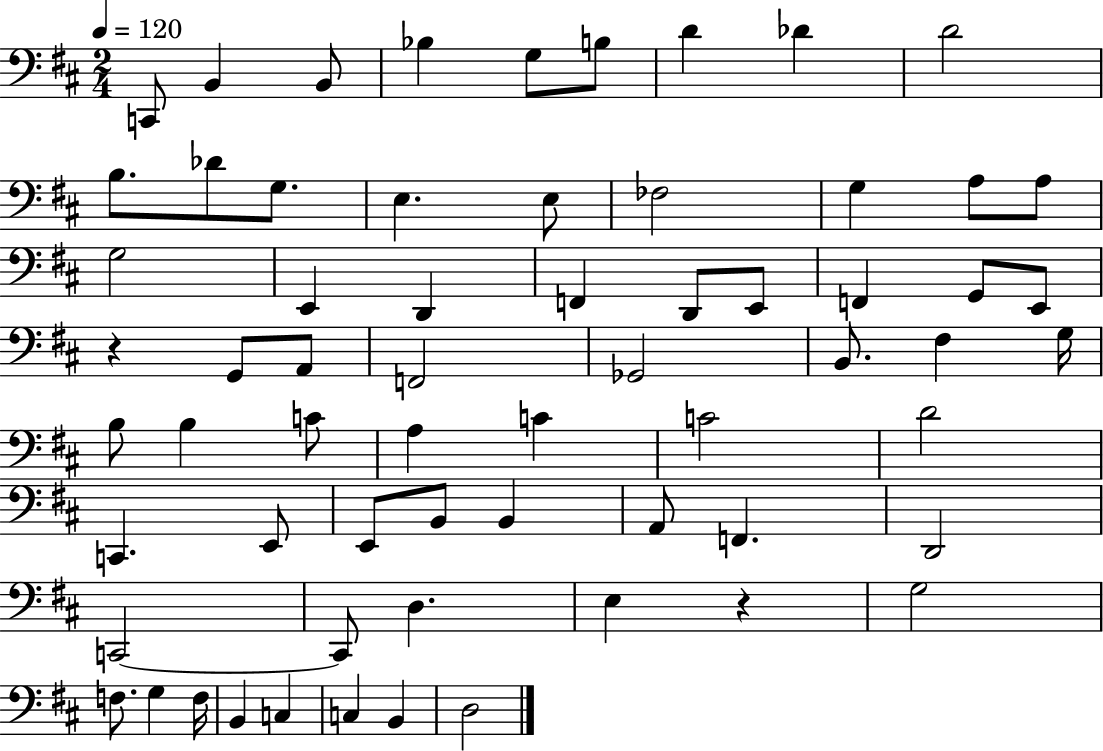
{
  \clef bass
  \numericTimeSignature
  \time 2/4
  \key d \major
  \tempo 4 = 120
  c,8 b,4 b,8 | bes4 g8 b8 | d'4 des'4 | d'2 | \break b8. des'8 g8. | e4. e8 | fes2 | g4 a8 a8 | \break g2 | e,4 d,4 | f,4 d,8 e,8 | f,4 g,8 e,8 | \break r4 g,8 a,8 | f,2 | ges,2 | b,8. fis4 g16 | \break b8 b4 c'8 | a4 c'4 | c'2 | d'2 | \break c,4. e,8 | e,8 b,8 b,4 | a,8 f,4. | d,2 | \break c,2~ | c,8 d4. | e4 r4 | g2 | \break f8. g4 f16 | b,4 c4 | c4 b,4 | d2 | \break \bar "|."
}